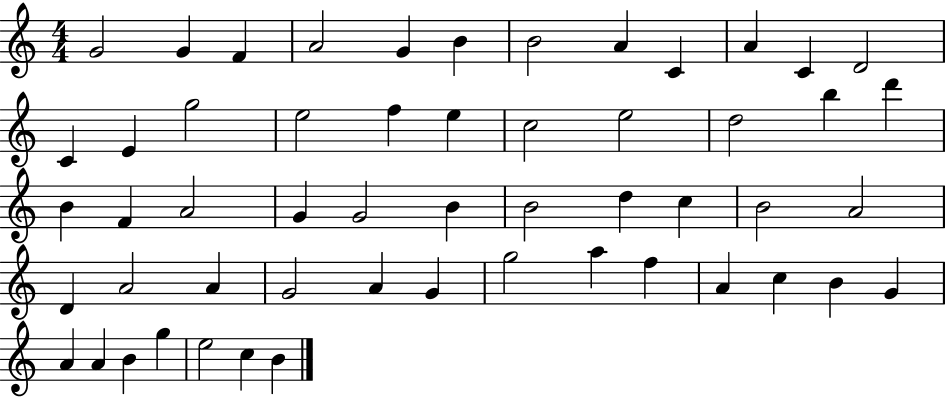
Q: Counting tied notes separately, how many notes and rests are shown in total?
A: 54